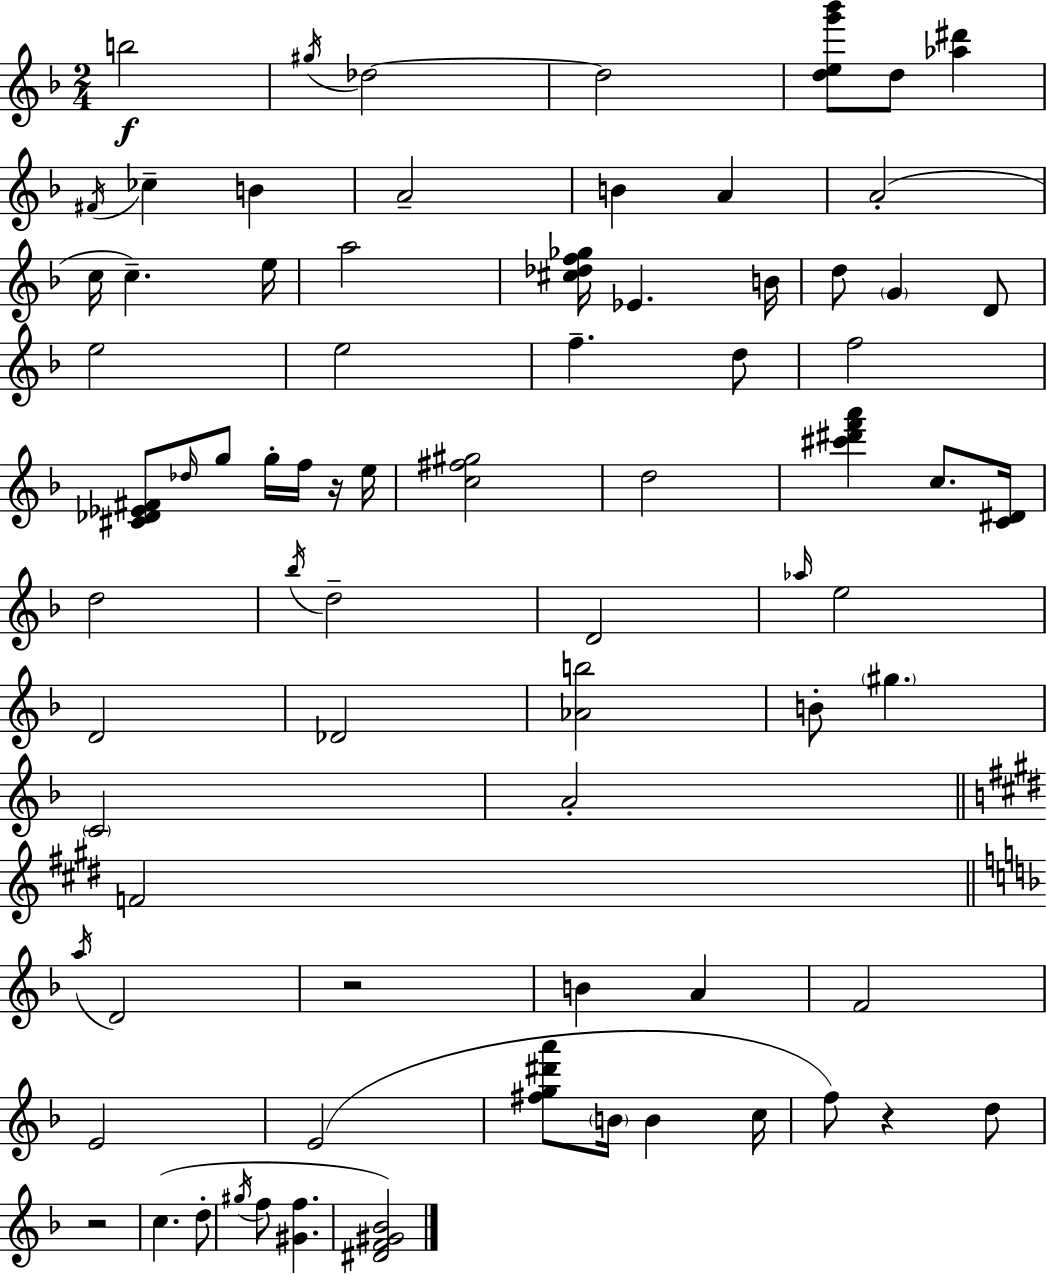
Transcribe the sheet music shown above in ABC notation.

X:1
T:
M:2/4
L:1/8
K:F
!f!=b4 | {/^g/2} _d4- | _d4 | [deg'b'] d [_a^d']2 |
{/^F/2} !tenuto!_c2 =B2 | !tenuto!A4 | =B2 A2 | (.A4 |
c/2 !tenuto!c3) e/2 | a4 | [^c_df_g]/2 _E3 =B/2 | d G2 D |
e4 | e4 | !tenuto!f3 d | f4 |
[^C_D_E^F] {_d/2} g .g/2 =f/2 z/2 =e/2 | [c^f^g]4 | d4 | [^c'^d'f'a']2 =c3/2 [=C^D]/2 |
d4 | {/b/2} !tenuto!d4 | D4 | {_a/2} e4 |
D4 | _D4 | [_A=b]4 | .=B ^g3 |
C4 | .A4 ||
K:E
=F4 ||
K:F
{/a/2} D4 | z4 | =B2 A2 | F4 |
E4 | (E4 | [^fg^d'a'] =B/2 =B2 c/2 | f) z2 d |
z4 | (c3 .d | {/^g/2} f [^Gf]3 | [^DF^GB]4) |]